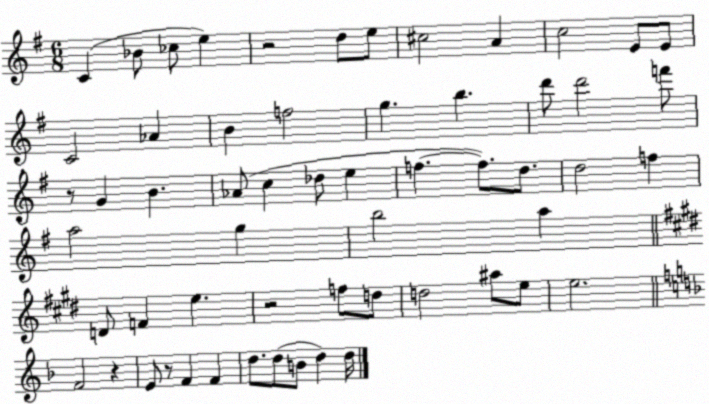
X:1
T:
M:6/8
L:1/8
K:G
(C2 _B _c e2) | z4 d e | ^c4 A2 | c4 E E |
C4 _A2 | B2 =f4 | g3 b3 | d' d'4 =f' |
z G2 B3 | (_A c2 _d e2 | =f3- =f3/2) d3/2 | d4 =f2 |
a4 g2 | b4 a2 ||
K:E
=D =F2 e3 | z4 =f =d | =d4 ^a e | e6 ||
K:Dm
F4 z2 | E z F2 F2 | d3/2 (d =B d2) d/2 |]